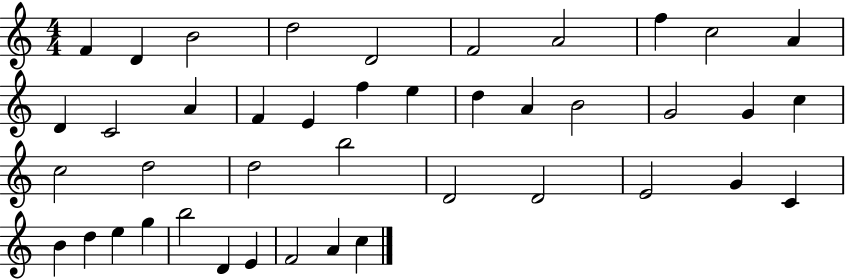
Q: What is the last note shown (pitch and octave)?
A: C5